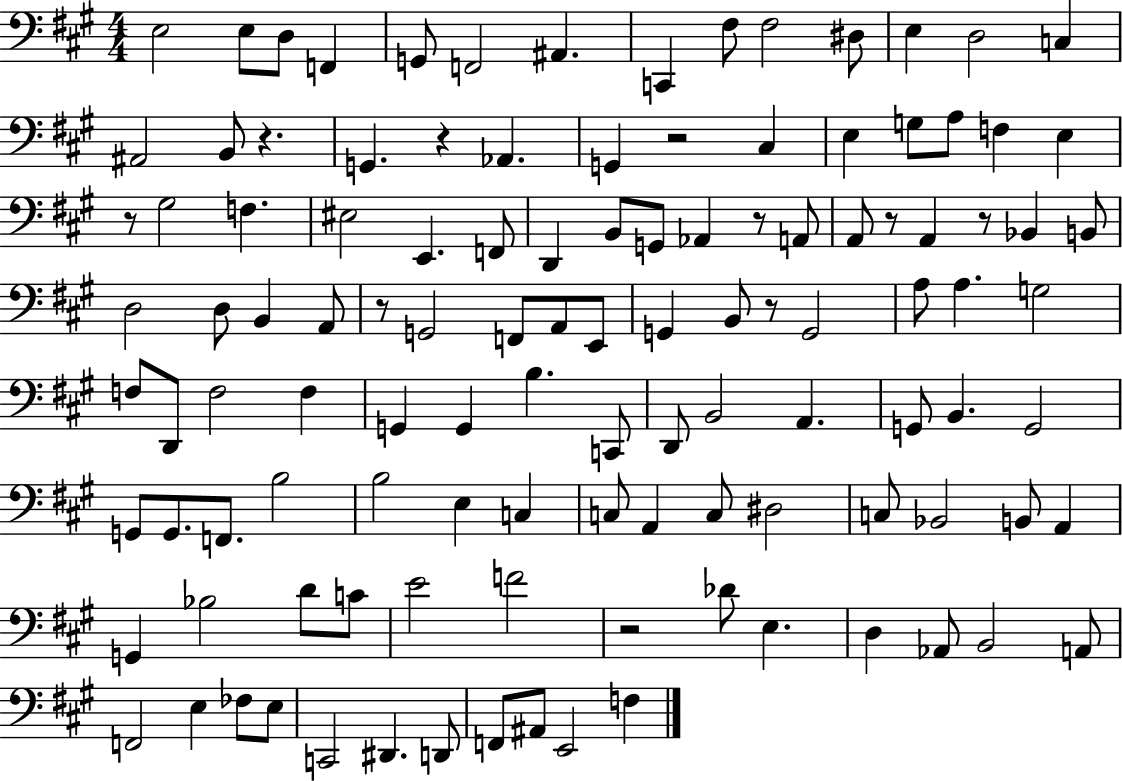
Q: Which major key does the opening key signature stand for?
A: A major